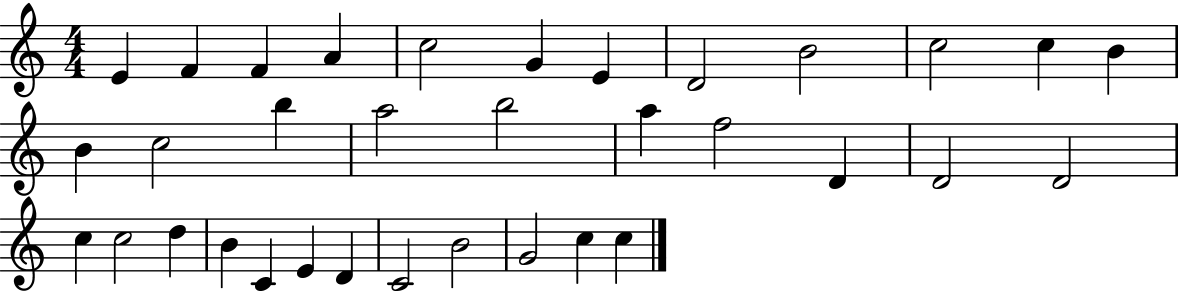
E4/q F4/q F4/q A4/q C5/h G4/q E4/q D4/h B4/h C5/h C5/q B4/q B4/q C5/h B5/q A5/h B5/h A5/q F5/h D4/q D4/h D4/h C5/q C5/h D5/q B4/q C4/q E4/q D4/q C4/h B4/h G4/h C5/q C5/q